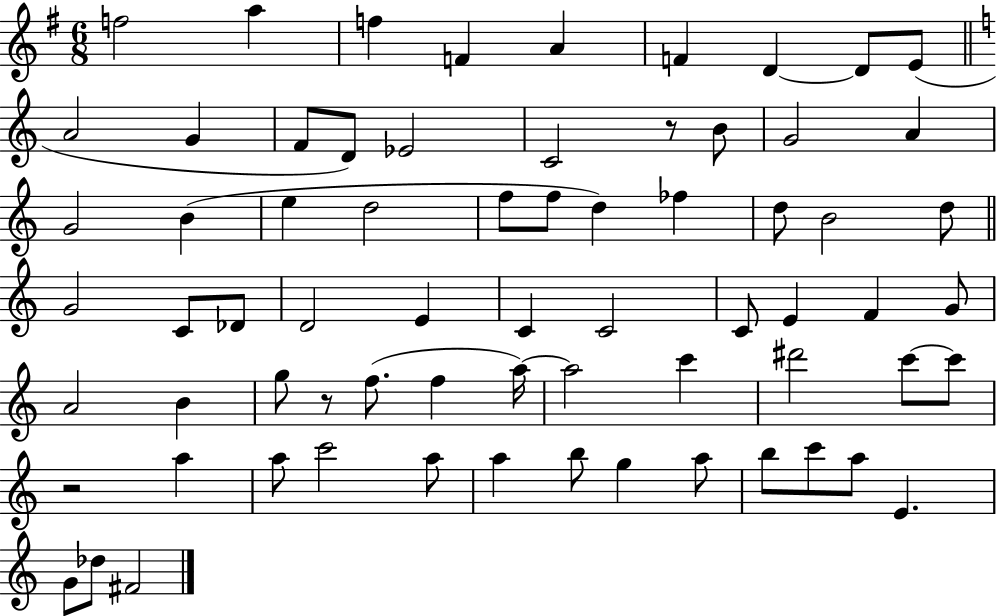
F5/h A5/q F5/q F4/q A4/q F4/q D4/q D4/e E4/e A4/h G4/q F4/e D4/e Eb4/h C4/h R/e B4/e G4/h A4/q G4/h B4/q E5/q D5/h F5/e F5/e D5/q Fb5/q D5/e B4/h D5/e G4/h C4/e Db4/e D4/h E4/q C4/q C4/h C4/e E4/q F4/q G4/e A4/h B4/q G5/e R/e F5/e. F5/q A5/s A5/h C6/q D#6/h C6/e C6/e R/h A5/q A5/e C6/h A5/e A5/q B5/e G5/q A5/e B5/e C6/e A5/e E4/q. G4/e Db5/e F#4/h